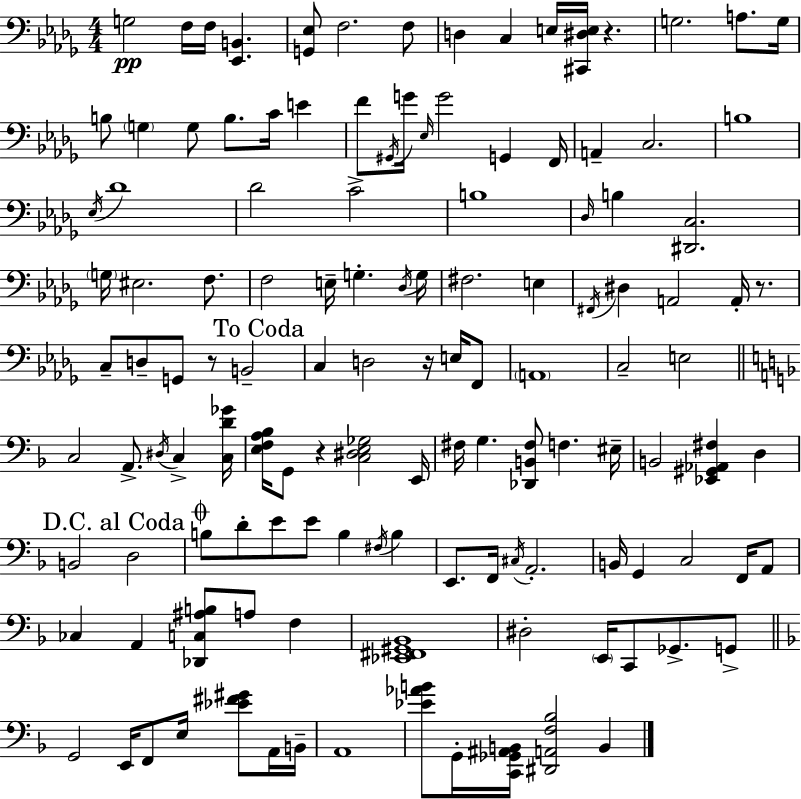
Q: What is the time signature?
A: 4/4